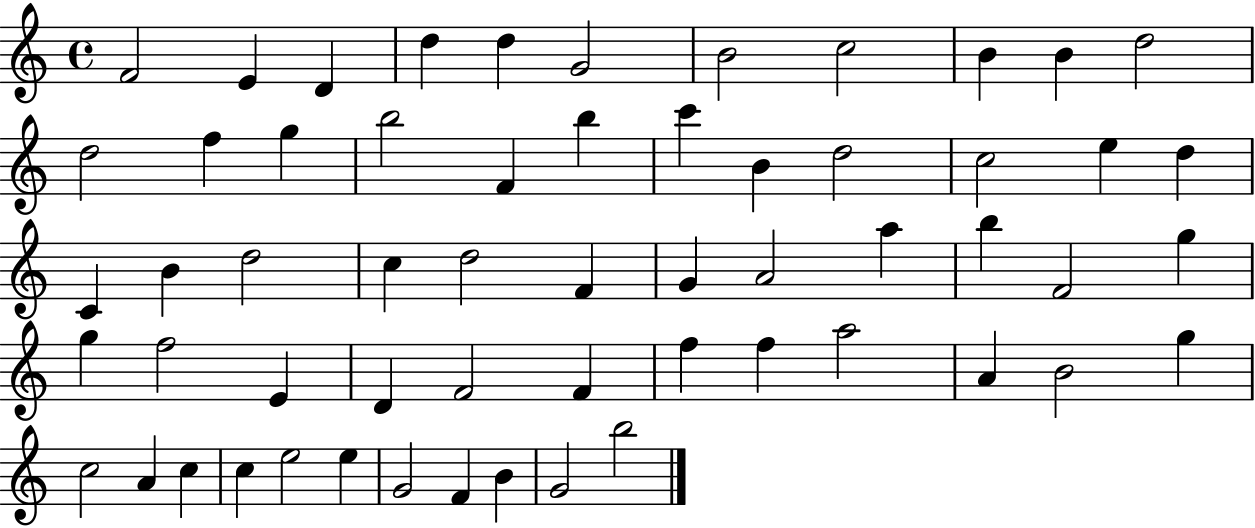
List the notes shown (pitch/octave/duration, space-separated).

F4/h E4/q D4/q D5/q D5/q G4/h B4/h C5/h B4/q B4/q D5/h D5/h F5/q G5/q B5/h F4/q B5/q C6/q B4/q D5/h C5/h E5/q D5/q C4/q B4/q D5/h C5/q D5/h F4/q G4/q A4/h A5/q B5/q F4/h G5/q G5/q F5/h E4/q D4/q F4/h F4/q F5/q F5/q A5/h A4/q B4/h G5/q C5/h A4/q C5/q C5/q E5/h E5/q G4/h F4/q B4/q G4/h B5/h